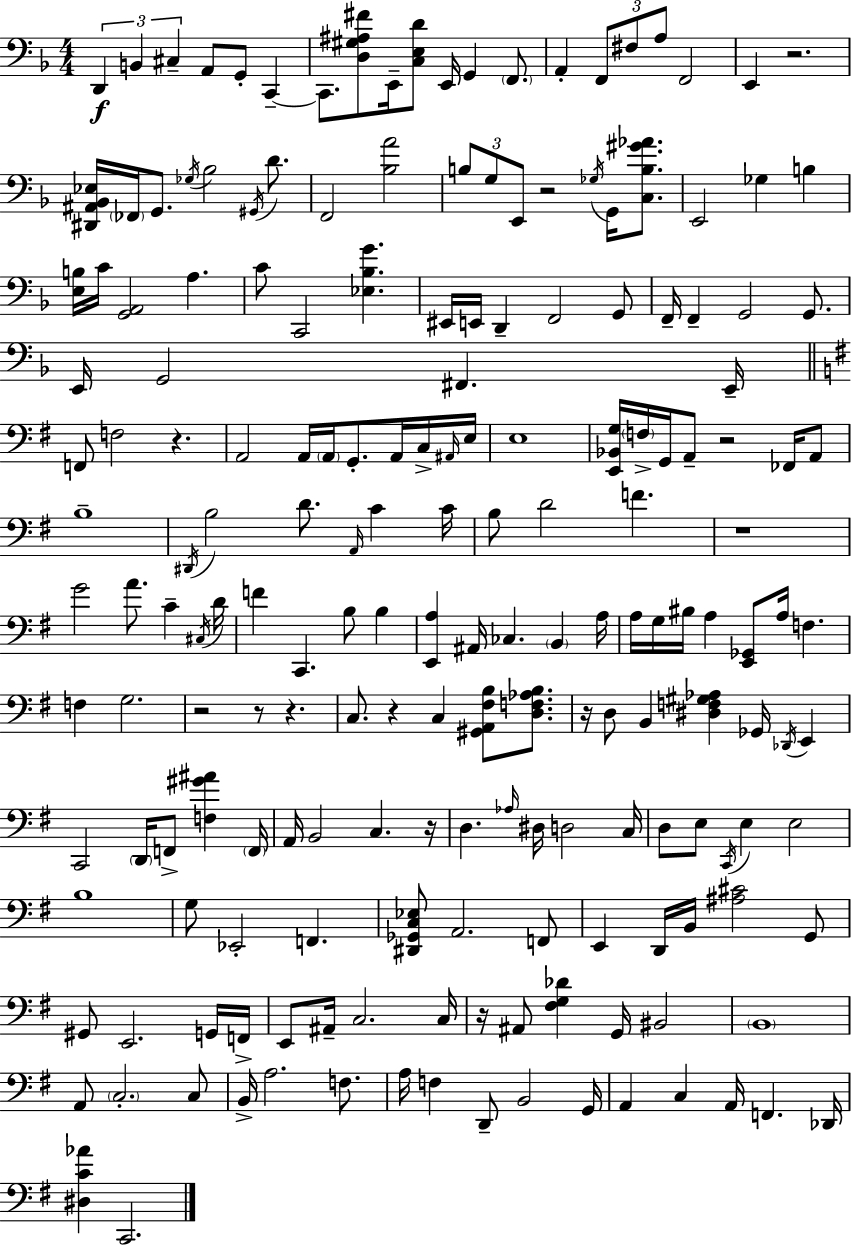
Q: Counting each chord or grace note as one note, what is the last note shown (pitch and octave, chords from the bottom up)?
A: C2